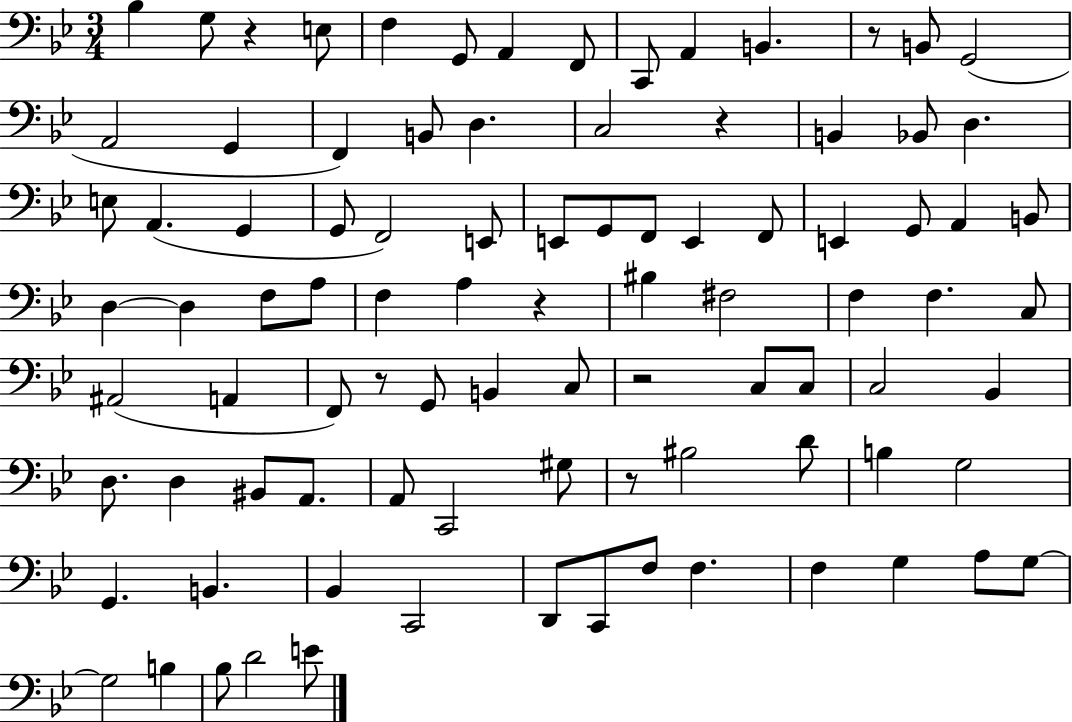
X:1
T:
M:3/4
L:1/8
K:Bb clef=bass
B,2 G, z2 =E, | F,2 G,, A,,2 F,, | C,, A,,2 =B,,3 | z =B,, (G,,4 |
A,,4 G,,2 | F,,2) =B,, D,3 | C,4 z2 | =B,,2 _B,, D,3 |
=E, (A,,3 G,,2 | G,, F,,4) =E,, | =E,, G,, F,, =E,,2 F,, | =E,,2 G,, A,,2 =B,, |
D,2- D,2 F, A, | F,2 A,2 z2 | ^B,2 ^F,4 | F,2 F,3 C, |
(^A,,4 =A,,2 | F,,) z G,, =B,,2 C, | z4 C, C, | C,4 B,,2 |
D,3/2 D,2 ^B,, A,,3/2 | A,, C,,4 ^G, | z ^B,4 D | =B,2 G,4 |
G,,3 =B,,3 | B,,2 C,,4 | D,, C,, F, F,3 | F,2 G,2 A, G,- |
G,4 =B,2 | B, D4 =E |]